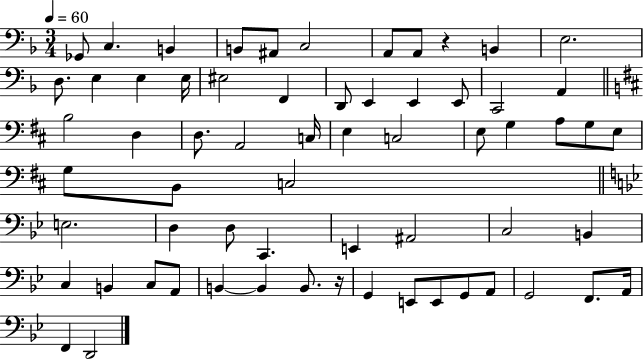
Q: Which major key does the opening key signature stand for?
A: F major